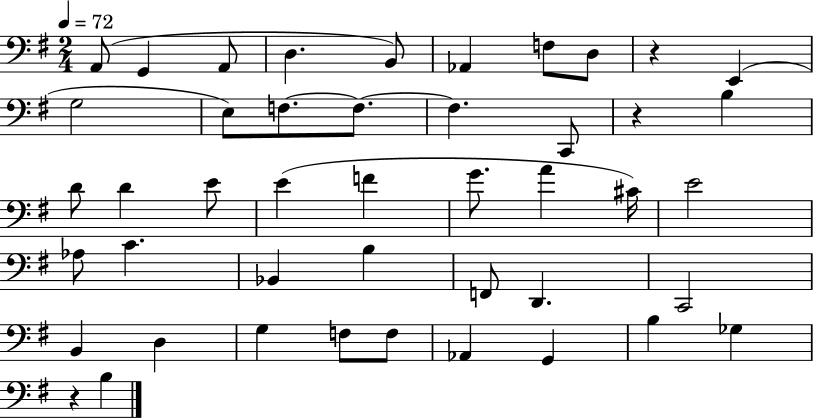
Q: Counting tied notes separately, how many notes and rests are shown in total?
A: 45